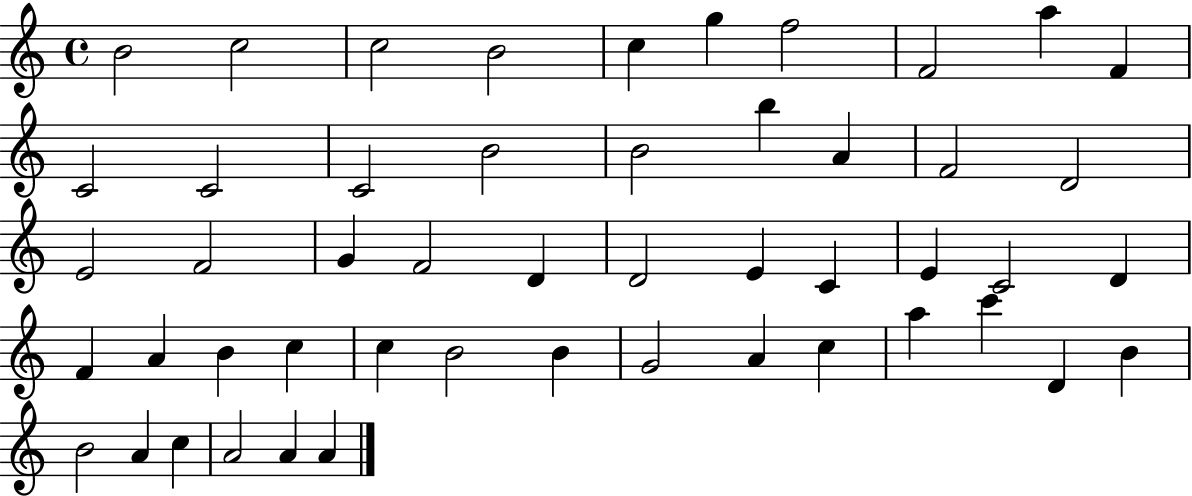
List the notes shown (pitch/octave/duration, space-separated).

B4/h C5/h C5/h B4/h C5/q G5/q F5/h F4/h A5/q F4/q C4/h C4/h C4/h B4/h B4/h B5/q A4/q F4/h D4/h E4/h F4/h G4/q F4/h D4/q D4/h E4/q C4/q E4/q C4/h D4/q F4/q A4/q B4/q C5/q C5/q B4/h B4/q G4/h A4/q C5/q A5/q C6/q D4/q B4/q B4/h A4/q C5/q A4/h A4/q A4/q